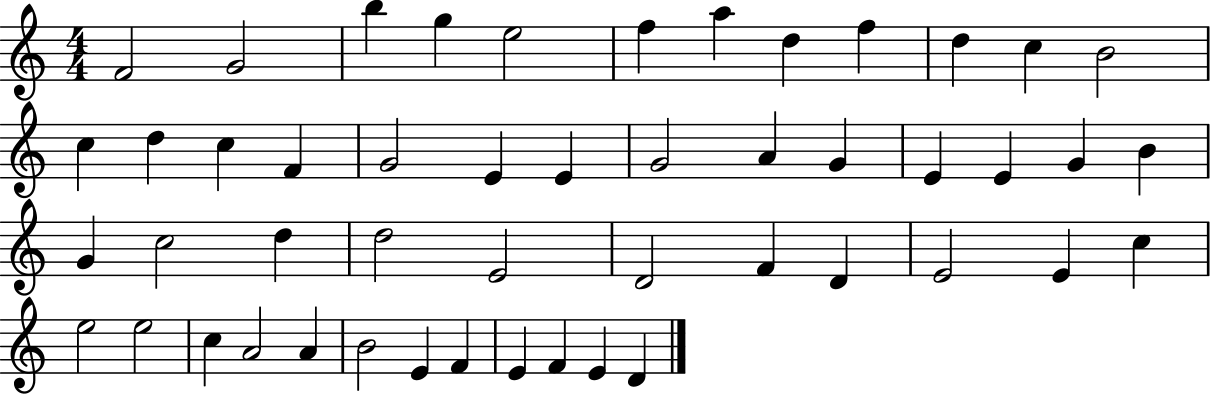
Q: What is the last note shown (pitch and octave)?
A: D4